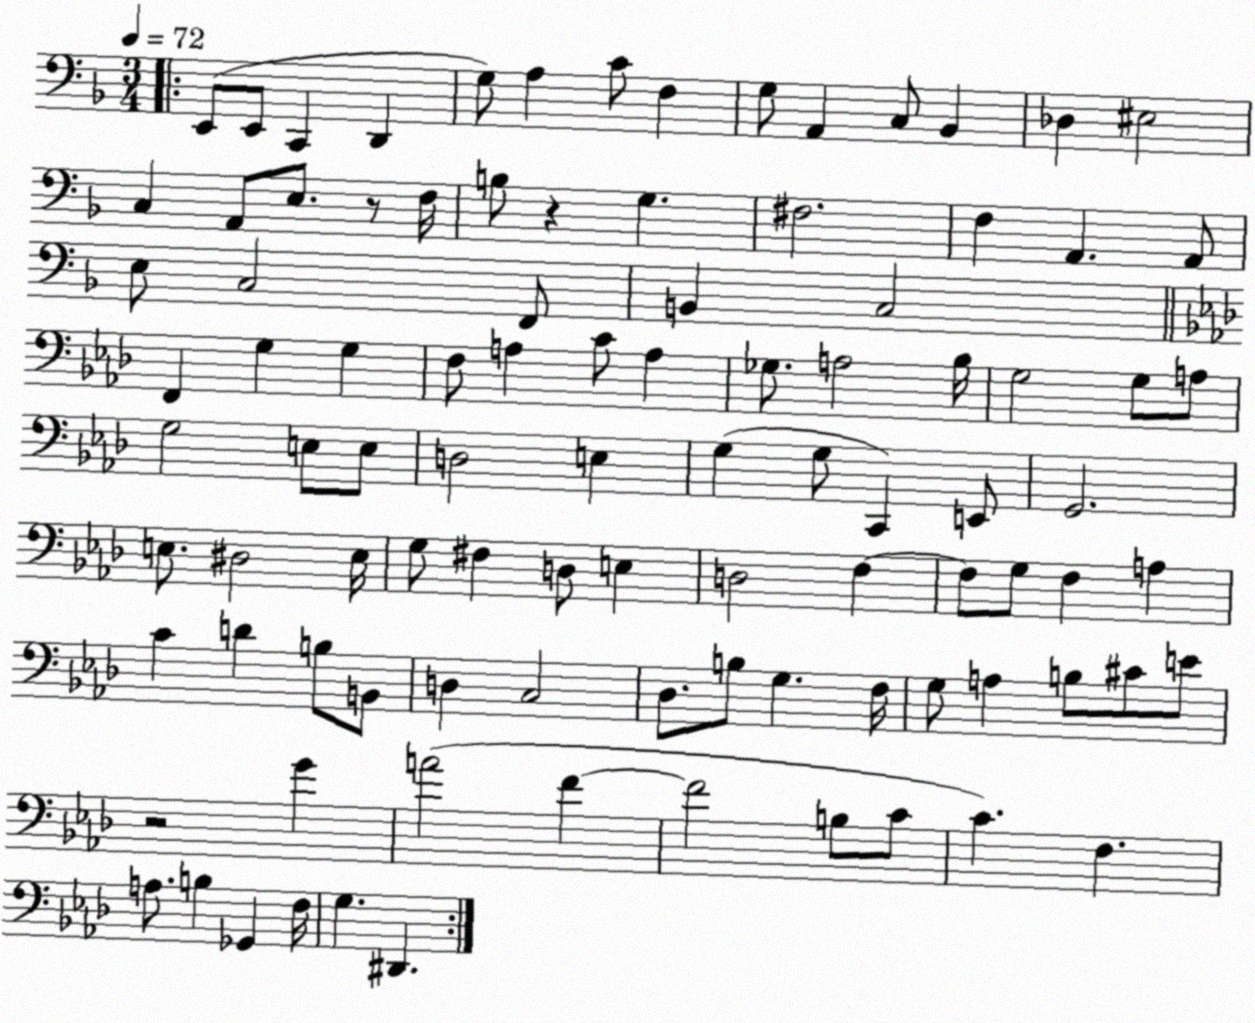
X:1
T:
M:3/4
L:1/8
Q:1/4=72
K:F clef=bass
|: (E,, E,, C,,2 D,,2 | G,) A,2 C F,2 | G, A,,2 C, B,,2 | _D,2 ^E,4 |
C,2 A,, E,3/2 z F,/2 | =B, z2 G,3 | ^F,6 | F,2 A,,3 A,, |
E, C,4 F,, | =B,,2 C,4 ||
K:Ab clef=bass
F,,2 G,2 G,2 | F, =A,2 C =A,2 | _G,3/2 =A,4 B,/2 | G,4 G, =A, |
G,4 =E, =E, | =D,4 =E,2 | (G,2 G, C,,2) =E,, | G,,6 |
=E,3/2 ^D,4 =E,/2 | G, ^F,2 =D, =E,2 | =D,4 F,2- | F, G, F,2 =A,2 |
C2 =D2 =B, =B,, | =D,2 C,4 | D,3/2 =B, G,3 F,/2 | G, =A,2 =B, ^C =E |
z4 G2 | (=A4 F2- | F4 =B, C | C3) F,3 |
=A,3/2 =B,2 _G,,2 F,/2 | G,3 ^D,,3 :|